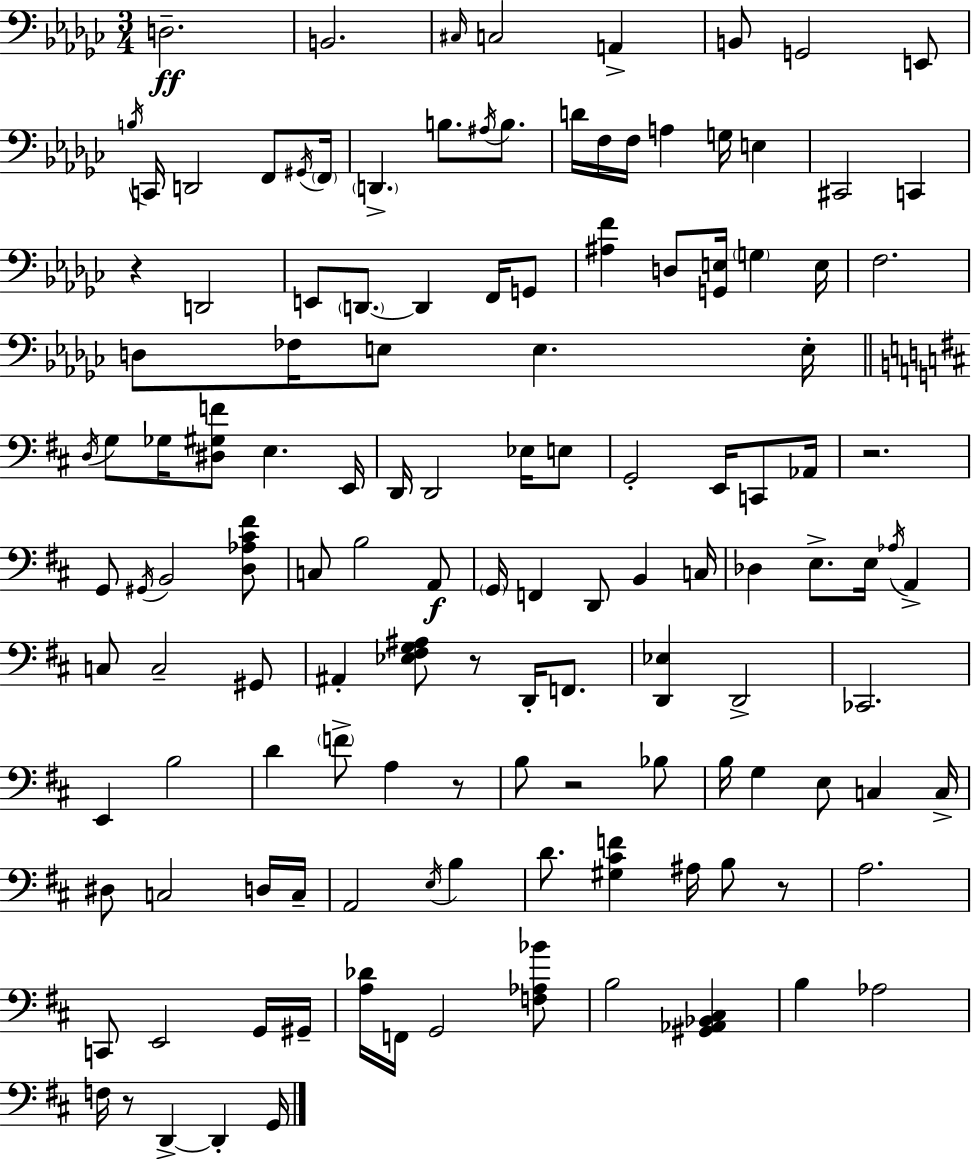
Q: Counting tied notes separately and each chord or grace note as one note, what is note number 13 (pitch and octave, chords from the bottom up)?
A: G#2